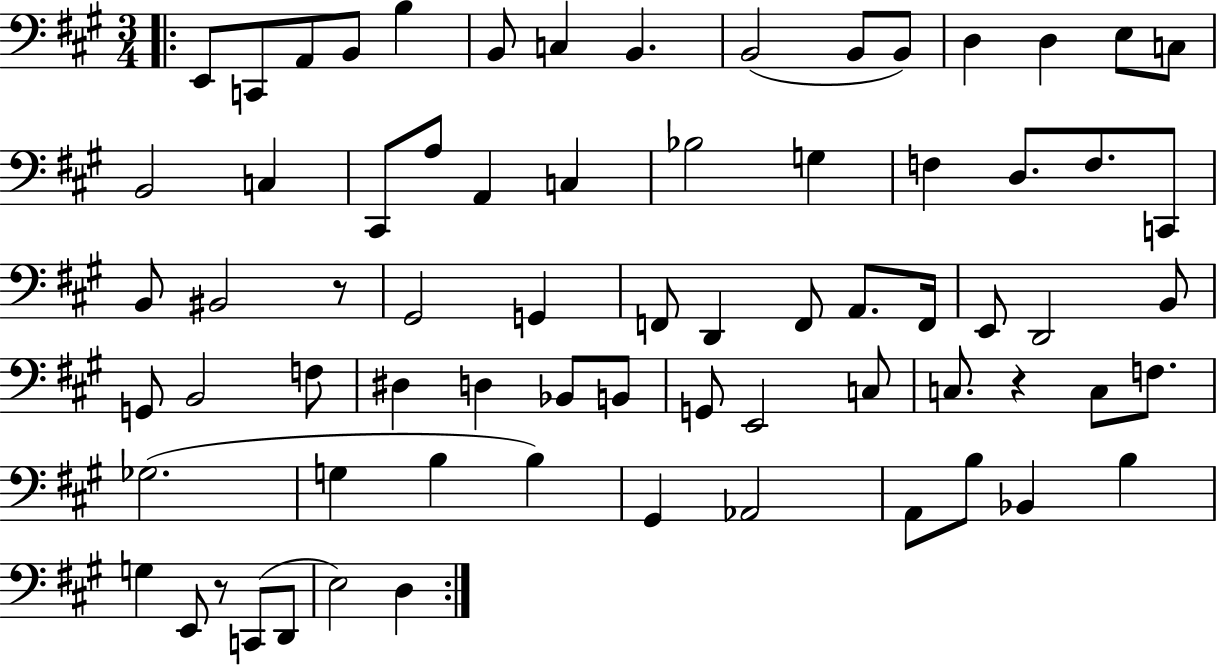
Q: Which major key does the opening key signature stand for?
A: A major